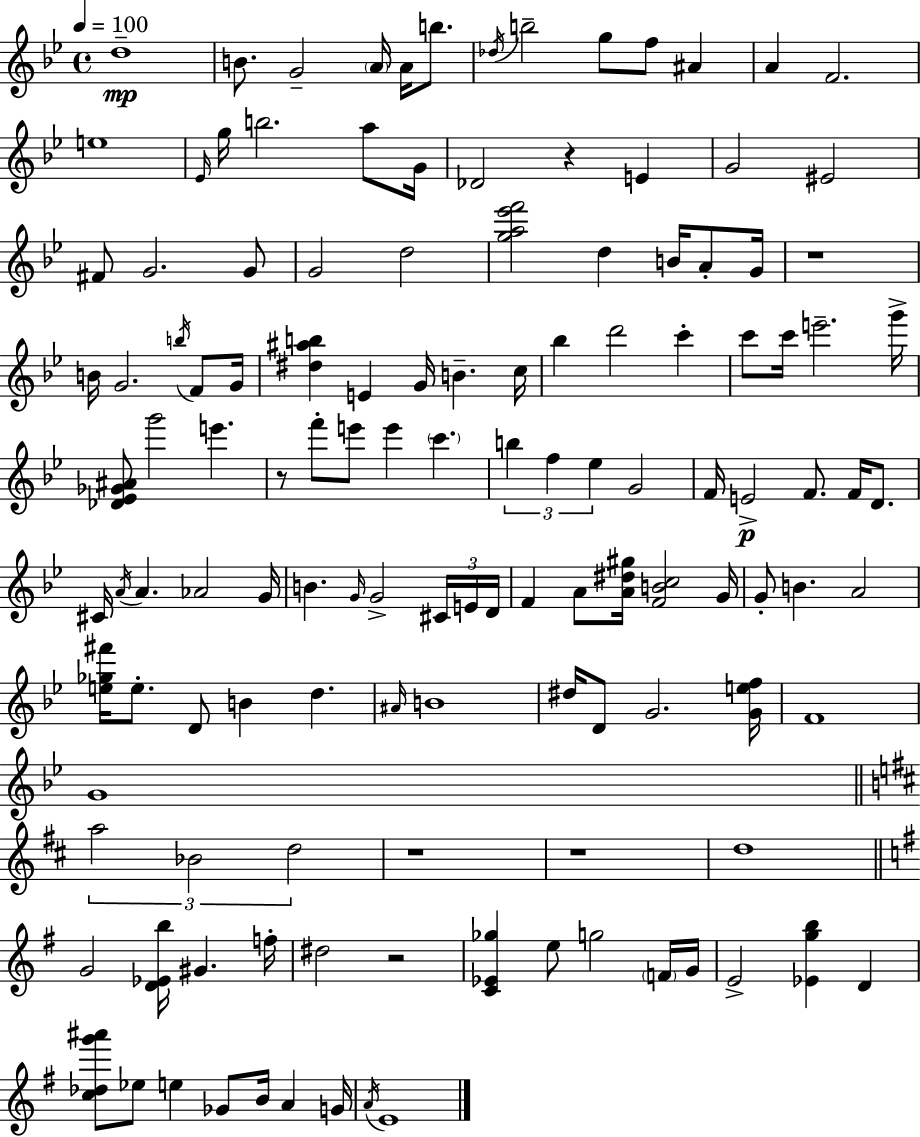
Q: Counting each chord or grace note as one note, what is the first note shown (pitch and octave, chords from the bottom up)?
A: D5